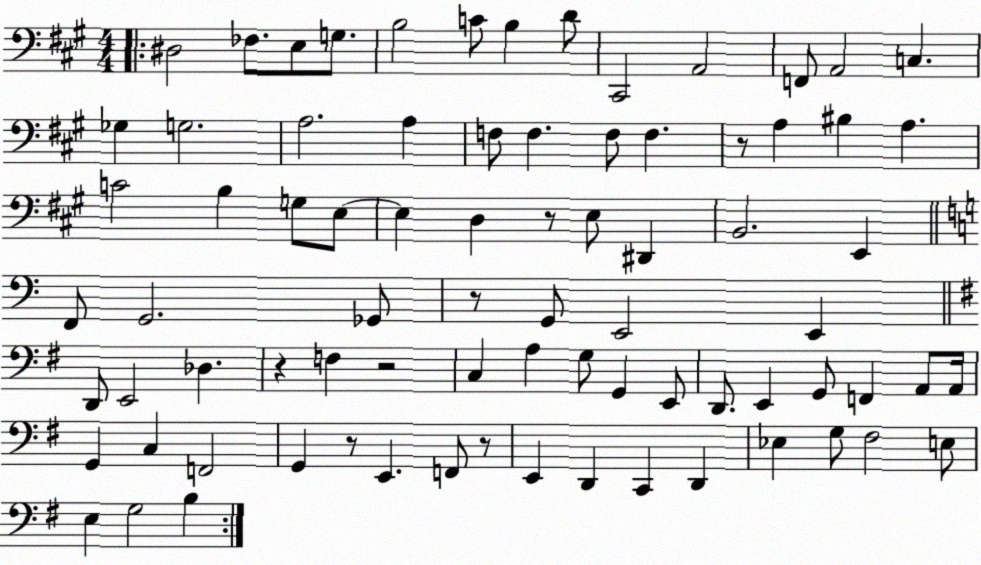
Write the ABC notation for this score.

X:1
T:
M:4/4
L:1/8
K:A clef=bass
|: ^D,4 _F,3/2 E, =G,3/2 | B,4 =C B,2 D | C,,4 A,,4 | =F,, A,,4 =C,3 |
_G,2 =G,6 | A,6 A,2 | =F, =F,3 =F, =F,3 | z A,2 ^B,2 A,3 |
=C4 B,2 =G, E,- | E,2 D,2 z E, ^D,,2 | B,,6 E,,2 ||
K:Am clef=bass
F,, G,,6 _G,, | z G,, E,,4 E,,2 ||
K:G clef=bass
D,, E,,4 _D,3 | z2 =F,2 z4 | C,2 A,2 G, G,,2 E,, | D,,3/2 E,,2 G,, =F,,2 A,, A,,/2 |
G,,2 C,2 =F,,4 | G,,2 z E,,3 =F,, z | E,,2 D,,2 C,,2 D,,2 | _E,2 G, F,4 =E, |
E,2 G,4 B,2 :|